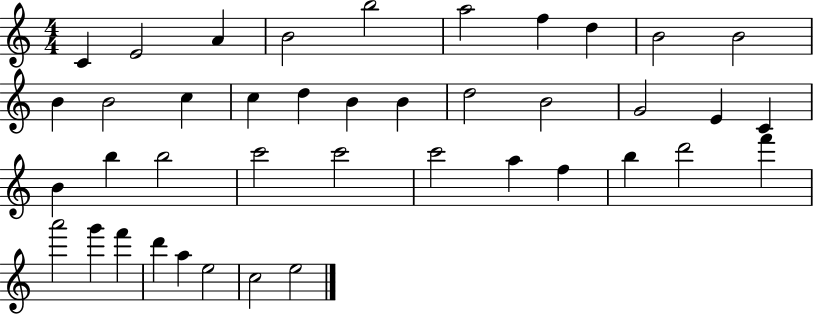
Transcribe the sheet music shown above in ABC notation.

X:1
T:
M:4/4
L:1/8
K:C
C2 E4 A2 | B4 b4 | a4 f2 d2 | B4 B4 |
B2 B4 c2 | c2 d2 B2 B2 | d4 B4 | G4 E2 C2 |
B2 b2 b4 | c'4 c'4 | c'4 a2 f2 | b2 d'4 f'2 |
a'4 g'2 f'2 | d'2 a2 e4 | c4 e4 |]